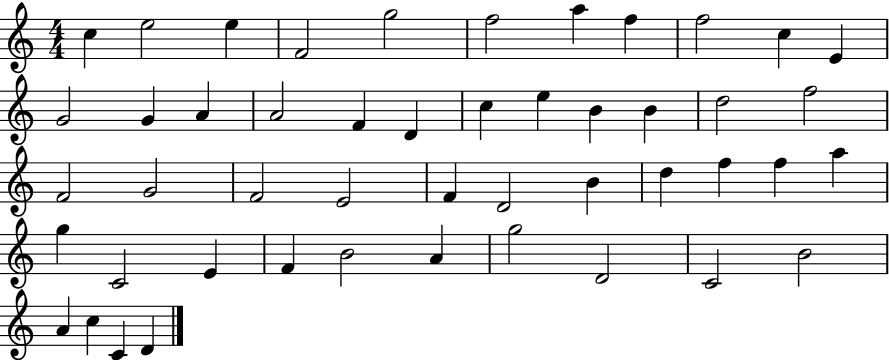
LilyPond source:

{
  \clef treble
  \numericTimeSignature
  \time 4/4
  \key c \major
  c''4 e''2 e''4 | f'2 g''2 | f''2 a''4 f''4 | f''2 c''4 e'4 | \break g'2 g'4 a'4 | a'2 f'4 d'4 | c''4 e''4 b'4 b'4 | d''2 f''2 | \break f'2 g'2 | f'2 e'2 | f'4 d'2 b'4 | d''4 f''4 f''4 a''4 | \break g''4 c'2 e'4 | f'4 b'2 a'4 | g''2 d'2 | c'2 b'2 | \break a'4 c''4 c'4 d'4 | \bar "|."
}